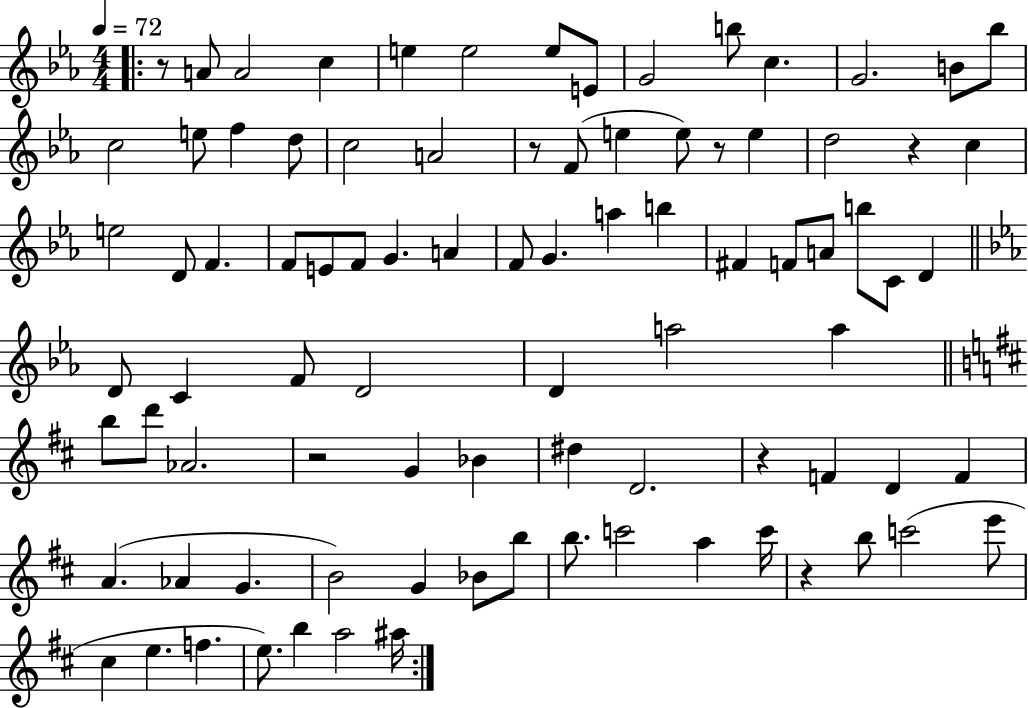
{
  \clef treble
  \numericTimeSignature
  \time 4/4
  \key ees \major
  \tempo 4 = 72
  \repeat volta 2 { \bar ".|:" r8 a'8 a'2 c''4 | e''4 e''2 e''8 e'8 | g'2 b''8 c''4. | g'2. b'8 bes''8 | \break c''2 e''8 f''4 d''8 | c''2 a'2 | r8 f'8( e''4 e''8) r8 e''4 | d''2 r4 c''4 | \break e''2 d'8 f'4. | f'8 e'8 f'8 g'4. a'4 | f'8 g'4. a''4 b''4 | fis'4 f'8 a'8 b''8 c'8 d'4 | \break \bar "||" \break \key c \minor d'8 c'4 f'8 d'2 | d'4 a''2 a''4 | \bar "||" \break \key b \minor b''8 d'''8 aes'2. | r2 g'4 bes'4 | dis''4 d'2. | r4 f'4 d'4 f'4 | \break a'4.( aes'4 g'4. | b'2) g'4 bes'8 b''8 | b''8. c'''2 a''4 c'''16 | r4 b''8 c'''2( e'''8 | \break cis''4 e''4. f''4. | e''8.) b''4 a''2 ais''16 | }
}